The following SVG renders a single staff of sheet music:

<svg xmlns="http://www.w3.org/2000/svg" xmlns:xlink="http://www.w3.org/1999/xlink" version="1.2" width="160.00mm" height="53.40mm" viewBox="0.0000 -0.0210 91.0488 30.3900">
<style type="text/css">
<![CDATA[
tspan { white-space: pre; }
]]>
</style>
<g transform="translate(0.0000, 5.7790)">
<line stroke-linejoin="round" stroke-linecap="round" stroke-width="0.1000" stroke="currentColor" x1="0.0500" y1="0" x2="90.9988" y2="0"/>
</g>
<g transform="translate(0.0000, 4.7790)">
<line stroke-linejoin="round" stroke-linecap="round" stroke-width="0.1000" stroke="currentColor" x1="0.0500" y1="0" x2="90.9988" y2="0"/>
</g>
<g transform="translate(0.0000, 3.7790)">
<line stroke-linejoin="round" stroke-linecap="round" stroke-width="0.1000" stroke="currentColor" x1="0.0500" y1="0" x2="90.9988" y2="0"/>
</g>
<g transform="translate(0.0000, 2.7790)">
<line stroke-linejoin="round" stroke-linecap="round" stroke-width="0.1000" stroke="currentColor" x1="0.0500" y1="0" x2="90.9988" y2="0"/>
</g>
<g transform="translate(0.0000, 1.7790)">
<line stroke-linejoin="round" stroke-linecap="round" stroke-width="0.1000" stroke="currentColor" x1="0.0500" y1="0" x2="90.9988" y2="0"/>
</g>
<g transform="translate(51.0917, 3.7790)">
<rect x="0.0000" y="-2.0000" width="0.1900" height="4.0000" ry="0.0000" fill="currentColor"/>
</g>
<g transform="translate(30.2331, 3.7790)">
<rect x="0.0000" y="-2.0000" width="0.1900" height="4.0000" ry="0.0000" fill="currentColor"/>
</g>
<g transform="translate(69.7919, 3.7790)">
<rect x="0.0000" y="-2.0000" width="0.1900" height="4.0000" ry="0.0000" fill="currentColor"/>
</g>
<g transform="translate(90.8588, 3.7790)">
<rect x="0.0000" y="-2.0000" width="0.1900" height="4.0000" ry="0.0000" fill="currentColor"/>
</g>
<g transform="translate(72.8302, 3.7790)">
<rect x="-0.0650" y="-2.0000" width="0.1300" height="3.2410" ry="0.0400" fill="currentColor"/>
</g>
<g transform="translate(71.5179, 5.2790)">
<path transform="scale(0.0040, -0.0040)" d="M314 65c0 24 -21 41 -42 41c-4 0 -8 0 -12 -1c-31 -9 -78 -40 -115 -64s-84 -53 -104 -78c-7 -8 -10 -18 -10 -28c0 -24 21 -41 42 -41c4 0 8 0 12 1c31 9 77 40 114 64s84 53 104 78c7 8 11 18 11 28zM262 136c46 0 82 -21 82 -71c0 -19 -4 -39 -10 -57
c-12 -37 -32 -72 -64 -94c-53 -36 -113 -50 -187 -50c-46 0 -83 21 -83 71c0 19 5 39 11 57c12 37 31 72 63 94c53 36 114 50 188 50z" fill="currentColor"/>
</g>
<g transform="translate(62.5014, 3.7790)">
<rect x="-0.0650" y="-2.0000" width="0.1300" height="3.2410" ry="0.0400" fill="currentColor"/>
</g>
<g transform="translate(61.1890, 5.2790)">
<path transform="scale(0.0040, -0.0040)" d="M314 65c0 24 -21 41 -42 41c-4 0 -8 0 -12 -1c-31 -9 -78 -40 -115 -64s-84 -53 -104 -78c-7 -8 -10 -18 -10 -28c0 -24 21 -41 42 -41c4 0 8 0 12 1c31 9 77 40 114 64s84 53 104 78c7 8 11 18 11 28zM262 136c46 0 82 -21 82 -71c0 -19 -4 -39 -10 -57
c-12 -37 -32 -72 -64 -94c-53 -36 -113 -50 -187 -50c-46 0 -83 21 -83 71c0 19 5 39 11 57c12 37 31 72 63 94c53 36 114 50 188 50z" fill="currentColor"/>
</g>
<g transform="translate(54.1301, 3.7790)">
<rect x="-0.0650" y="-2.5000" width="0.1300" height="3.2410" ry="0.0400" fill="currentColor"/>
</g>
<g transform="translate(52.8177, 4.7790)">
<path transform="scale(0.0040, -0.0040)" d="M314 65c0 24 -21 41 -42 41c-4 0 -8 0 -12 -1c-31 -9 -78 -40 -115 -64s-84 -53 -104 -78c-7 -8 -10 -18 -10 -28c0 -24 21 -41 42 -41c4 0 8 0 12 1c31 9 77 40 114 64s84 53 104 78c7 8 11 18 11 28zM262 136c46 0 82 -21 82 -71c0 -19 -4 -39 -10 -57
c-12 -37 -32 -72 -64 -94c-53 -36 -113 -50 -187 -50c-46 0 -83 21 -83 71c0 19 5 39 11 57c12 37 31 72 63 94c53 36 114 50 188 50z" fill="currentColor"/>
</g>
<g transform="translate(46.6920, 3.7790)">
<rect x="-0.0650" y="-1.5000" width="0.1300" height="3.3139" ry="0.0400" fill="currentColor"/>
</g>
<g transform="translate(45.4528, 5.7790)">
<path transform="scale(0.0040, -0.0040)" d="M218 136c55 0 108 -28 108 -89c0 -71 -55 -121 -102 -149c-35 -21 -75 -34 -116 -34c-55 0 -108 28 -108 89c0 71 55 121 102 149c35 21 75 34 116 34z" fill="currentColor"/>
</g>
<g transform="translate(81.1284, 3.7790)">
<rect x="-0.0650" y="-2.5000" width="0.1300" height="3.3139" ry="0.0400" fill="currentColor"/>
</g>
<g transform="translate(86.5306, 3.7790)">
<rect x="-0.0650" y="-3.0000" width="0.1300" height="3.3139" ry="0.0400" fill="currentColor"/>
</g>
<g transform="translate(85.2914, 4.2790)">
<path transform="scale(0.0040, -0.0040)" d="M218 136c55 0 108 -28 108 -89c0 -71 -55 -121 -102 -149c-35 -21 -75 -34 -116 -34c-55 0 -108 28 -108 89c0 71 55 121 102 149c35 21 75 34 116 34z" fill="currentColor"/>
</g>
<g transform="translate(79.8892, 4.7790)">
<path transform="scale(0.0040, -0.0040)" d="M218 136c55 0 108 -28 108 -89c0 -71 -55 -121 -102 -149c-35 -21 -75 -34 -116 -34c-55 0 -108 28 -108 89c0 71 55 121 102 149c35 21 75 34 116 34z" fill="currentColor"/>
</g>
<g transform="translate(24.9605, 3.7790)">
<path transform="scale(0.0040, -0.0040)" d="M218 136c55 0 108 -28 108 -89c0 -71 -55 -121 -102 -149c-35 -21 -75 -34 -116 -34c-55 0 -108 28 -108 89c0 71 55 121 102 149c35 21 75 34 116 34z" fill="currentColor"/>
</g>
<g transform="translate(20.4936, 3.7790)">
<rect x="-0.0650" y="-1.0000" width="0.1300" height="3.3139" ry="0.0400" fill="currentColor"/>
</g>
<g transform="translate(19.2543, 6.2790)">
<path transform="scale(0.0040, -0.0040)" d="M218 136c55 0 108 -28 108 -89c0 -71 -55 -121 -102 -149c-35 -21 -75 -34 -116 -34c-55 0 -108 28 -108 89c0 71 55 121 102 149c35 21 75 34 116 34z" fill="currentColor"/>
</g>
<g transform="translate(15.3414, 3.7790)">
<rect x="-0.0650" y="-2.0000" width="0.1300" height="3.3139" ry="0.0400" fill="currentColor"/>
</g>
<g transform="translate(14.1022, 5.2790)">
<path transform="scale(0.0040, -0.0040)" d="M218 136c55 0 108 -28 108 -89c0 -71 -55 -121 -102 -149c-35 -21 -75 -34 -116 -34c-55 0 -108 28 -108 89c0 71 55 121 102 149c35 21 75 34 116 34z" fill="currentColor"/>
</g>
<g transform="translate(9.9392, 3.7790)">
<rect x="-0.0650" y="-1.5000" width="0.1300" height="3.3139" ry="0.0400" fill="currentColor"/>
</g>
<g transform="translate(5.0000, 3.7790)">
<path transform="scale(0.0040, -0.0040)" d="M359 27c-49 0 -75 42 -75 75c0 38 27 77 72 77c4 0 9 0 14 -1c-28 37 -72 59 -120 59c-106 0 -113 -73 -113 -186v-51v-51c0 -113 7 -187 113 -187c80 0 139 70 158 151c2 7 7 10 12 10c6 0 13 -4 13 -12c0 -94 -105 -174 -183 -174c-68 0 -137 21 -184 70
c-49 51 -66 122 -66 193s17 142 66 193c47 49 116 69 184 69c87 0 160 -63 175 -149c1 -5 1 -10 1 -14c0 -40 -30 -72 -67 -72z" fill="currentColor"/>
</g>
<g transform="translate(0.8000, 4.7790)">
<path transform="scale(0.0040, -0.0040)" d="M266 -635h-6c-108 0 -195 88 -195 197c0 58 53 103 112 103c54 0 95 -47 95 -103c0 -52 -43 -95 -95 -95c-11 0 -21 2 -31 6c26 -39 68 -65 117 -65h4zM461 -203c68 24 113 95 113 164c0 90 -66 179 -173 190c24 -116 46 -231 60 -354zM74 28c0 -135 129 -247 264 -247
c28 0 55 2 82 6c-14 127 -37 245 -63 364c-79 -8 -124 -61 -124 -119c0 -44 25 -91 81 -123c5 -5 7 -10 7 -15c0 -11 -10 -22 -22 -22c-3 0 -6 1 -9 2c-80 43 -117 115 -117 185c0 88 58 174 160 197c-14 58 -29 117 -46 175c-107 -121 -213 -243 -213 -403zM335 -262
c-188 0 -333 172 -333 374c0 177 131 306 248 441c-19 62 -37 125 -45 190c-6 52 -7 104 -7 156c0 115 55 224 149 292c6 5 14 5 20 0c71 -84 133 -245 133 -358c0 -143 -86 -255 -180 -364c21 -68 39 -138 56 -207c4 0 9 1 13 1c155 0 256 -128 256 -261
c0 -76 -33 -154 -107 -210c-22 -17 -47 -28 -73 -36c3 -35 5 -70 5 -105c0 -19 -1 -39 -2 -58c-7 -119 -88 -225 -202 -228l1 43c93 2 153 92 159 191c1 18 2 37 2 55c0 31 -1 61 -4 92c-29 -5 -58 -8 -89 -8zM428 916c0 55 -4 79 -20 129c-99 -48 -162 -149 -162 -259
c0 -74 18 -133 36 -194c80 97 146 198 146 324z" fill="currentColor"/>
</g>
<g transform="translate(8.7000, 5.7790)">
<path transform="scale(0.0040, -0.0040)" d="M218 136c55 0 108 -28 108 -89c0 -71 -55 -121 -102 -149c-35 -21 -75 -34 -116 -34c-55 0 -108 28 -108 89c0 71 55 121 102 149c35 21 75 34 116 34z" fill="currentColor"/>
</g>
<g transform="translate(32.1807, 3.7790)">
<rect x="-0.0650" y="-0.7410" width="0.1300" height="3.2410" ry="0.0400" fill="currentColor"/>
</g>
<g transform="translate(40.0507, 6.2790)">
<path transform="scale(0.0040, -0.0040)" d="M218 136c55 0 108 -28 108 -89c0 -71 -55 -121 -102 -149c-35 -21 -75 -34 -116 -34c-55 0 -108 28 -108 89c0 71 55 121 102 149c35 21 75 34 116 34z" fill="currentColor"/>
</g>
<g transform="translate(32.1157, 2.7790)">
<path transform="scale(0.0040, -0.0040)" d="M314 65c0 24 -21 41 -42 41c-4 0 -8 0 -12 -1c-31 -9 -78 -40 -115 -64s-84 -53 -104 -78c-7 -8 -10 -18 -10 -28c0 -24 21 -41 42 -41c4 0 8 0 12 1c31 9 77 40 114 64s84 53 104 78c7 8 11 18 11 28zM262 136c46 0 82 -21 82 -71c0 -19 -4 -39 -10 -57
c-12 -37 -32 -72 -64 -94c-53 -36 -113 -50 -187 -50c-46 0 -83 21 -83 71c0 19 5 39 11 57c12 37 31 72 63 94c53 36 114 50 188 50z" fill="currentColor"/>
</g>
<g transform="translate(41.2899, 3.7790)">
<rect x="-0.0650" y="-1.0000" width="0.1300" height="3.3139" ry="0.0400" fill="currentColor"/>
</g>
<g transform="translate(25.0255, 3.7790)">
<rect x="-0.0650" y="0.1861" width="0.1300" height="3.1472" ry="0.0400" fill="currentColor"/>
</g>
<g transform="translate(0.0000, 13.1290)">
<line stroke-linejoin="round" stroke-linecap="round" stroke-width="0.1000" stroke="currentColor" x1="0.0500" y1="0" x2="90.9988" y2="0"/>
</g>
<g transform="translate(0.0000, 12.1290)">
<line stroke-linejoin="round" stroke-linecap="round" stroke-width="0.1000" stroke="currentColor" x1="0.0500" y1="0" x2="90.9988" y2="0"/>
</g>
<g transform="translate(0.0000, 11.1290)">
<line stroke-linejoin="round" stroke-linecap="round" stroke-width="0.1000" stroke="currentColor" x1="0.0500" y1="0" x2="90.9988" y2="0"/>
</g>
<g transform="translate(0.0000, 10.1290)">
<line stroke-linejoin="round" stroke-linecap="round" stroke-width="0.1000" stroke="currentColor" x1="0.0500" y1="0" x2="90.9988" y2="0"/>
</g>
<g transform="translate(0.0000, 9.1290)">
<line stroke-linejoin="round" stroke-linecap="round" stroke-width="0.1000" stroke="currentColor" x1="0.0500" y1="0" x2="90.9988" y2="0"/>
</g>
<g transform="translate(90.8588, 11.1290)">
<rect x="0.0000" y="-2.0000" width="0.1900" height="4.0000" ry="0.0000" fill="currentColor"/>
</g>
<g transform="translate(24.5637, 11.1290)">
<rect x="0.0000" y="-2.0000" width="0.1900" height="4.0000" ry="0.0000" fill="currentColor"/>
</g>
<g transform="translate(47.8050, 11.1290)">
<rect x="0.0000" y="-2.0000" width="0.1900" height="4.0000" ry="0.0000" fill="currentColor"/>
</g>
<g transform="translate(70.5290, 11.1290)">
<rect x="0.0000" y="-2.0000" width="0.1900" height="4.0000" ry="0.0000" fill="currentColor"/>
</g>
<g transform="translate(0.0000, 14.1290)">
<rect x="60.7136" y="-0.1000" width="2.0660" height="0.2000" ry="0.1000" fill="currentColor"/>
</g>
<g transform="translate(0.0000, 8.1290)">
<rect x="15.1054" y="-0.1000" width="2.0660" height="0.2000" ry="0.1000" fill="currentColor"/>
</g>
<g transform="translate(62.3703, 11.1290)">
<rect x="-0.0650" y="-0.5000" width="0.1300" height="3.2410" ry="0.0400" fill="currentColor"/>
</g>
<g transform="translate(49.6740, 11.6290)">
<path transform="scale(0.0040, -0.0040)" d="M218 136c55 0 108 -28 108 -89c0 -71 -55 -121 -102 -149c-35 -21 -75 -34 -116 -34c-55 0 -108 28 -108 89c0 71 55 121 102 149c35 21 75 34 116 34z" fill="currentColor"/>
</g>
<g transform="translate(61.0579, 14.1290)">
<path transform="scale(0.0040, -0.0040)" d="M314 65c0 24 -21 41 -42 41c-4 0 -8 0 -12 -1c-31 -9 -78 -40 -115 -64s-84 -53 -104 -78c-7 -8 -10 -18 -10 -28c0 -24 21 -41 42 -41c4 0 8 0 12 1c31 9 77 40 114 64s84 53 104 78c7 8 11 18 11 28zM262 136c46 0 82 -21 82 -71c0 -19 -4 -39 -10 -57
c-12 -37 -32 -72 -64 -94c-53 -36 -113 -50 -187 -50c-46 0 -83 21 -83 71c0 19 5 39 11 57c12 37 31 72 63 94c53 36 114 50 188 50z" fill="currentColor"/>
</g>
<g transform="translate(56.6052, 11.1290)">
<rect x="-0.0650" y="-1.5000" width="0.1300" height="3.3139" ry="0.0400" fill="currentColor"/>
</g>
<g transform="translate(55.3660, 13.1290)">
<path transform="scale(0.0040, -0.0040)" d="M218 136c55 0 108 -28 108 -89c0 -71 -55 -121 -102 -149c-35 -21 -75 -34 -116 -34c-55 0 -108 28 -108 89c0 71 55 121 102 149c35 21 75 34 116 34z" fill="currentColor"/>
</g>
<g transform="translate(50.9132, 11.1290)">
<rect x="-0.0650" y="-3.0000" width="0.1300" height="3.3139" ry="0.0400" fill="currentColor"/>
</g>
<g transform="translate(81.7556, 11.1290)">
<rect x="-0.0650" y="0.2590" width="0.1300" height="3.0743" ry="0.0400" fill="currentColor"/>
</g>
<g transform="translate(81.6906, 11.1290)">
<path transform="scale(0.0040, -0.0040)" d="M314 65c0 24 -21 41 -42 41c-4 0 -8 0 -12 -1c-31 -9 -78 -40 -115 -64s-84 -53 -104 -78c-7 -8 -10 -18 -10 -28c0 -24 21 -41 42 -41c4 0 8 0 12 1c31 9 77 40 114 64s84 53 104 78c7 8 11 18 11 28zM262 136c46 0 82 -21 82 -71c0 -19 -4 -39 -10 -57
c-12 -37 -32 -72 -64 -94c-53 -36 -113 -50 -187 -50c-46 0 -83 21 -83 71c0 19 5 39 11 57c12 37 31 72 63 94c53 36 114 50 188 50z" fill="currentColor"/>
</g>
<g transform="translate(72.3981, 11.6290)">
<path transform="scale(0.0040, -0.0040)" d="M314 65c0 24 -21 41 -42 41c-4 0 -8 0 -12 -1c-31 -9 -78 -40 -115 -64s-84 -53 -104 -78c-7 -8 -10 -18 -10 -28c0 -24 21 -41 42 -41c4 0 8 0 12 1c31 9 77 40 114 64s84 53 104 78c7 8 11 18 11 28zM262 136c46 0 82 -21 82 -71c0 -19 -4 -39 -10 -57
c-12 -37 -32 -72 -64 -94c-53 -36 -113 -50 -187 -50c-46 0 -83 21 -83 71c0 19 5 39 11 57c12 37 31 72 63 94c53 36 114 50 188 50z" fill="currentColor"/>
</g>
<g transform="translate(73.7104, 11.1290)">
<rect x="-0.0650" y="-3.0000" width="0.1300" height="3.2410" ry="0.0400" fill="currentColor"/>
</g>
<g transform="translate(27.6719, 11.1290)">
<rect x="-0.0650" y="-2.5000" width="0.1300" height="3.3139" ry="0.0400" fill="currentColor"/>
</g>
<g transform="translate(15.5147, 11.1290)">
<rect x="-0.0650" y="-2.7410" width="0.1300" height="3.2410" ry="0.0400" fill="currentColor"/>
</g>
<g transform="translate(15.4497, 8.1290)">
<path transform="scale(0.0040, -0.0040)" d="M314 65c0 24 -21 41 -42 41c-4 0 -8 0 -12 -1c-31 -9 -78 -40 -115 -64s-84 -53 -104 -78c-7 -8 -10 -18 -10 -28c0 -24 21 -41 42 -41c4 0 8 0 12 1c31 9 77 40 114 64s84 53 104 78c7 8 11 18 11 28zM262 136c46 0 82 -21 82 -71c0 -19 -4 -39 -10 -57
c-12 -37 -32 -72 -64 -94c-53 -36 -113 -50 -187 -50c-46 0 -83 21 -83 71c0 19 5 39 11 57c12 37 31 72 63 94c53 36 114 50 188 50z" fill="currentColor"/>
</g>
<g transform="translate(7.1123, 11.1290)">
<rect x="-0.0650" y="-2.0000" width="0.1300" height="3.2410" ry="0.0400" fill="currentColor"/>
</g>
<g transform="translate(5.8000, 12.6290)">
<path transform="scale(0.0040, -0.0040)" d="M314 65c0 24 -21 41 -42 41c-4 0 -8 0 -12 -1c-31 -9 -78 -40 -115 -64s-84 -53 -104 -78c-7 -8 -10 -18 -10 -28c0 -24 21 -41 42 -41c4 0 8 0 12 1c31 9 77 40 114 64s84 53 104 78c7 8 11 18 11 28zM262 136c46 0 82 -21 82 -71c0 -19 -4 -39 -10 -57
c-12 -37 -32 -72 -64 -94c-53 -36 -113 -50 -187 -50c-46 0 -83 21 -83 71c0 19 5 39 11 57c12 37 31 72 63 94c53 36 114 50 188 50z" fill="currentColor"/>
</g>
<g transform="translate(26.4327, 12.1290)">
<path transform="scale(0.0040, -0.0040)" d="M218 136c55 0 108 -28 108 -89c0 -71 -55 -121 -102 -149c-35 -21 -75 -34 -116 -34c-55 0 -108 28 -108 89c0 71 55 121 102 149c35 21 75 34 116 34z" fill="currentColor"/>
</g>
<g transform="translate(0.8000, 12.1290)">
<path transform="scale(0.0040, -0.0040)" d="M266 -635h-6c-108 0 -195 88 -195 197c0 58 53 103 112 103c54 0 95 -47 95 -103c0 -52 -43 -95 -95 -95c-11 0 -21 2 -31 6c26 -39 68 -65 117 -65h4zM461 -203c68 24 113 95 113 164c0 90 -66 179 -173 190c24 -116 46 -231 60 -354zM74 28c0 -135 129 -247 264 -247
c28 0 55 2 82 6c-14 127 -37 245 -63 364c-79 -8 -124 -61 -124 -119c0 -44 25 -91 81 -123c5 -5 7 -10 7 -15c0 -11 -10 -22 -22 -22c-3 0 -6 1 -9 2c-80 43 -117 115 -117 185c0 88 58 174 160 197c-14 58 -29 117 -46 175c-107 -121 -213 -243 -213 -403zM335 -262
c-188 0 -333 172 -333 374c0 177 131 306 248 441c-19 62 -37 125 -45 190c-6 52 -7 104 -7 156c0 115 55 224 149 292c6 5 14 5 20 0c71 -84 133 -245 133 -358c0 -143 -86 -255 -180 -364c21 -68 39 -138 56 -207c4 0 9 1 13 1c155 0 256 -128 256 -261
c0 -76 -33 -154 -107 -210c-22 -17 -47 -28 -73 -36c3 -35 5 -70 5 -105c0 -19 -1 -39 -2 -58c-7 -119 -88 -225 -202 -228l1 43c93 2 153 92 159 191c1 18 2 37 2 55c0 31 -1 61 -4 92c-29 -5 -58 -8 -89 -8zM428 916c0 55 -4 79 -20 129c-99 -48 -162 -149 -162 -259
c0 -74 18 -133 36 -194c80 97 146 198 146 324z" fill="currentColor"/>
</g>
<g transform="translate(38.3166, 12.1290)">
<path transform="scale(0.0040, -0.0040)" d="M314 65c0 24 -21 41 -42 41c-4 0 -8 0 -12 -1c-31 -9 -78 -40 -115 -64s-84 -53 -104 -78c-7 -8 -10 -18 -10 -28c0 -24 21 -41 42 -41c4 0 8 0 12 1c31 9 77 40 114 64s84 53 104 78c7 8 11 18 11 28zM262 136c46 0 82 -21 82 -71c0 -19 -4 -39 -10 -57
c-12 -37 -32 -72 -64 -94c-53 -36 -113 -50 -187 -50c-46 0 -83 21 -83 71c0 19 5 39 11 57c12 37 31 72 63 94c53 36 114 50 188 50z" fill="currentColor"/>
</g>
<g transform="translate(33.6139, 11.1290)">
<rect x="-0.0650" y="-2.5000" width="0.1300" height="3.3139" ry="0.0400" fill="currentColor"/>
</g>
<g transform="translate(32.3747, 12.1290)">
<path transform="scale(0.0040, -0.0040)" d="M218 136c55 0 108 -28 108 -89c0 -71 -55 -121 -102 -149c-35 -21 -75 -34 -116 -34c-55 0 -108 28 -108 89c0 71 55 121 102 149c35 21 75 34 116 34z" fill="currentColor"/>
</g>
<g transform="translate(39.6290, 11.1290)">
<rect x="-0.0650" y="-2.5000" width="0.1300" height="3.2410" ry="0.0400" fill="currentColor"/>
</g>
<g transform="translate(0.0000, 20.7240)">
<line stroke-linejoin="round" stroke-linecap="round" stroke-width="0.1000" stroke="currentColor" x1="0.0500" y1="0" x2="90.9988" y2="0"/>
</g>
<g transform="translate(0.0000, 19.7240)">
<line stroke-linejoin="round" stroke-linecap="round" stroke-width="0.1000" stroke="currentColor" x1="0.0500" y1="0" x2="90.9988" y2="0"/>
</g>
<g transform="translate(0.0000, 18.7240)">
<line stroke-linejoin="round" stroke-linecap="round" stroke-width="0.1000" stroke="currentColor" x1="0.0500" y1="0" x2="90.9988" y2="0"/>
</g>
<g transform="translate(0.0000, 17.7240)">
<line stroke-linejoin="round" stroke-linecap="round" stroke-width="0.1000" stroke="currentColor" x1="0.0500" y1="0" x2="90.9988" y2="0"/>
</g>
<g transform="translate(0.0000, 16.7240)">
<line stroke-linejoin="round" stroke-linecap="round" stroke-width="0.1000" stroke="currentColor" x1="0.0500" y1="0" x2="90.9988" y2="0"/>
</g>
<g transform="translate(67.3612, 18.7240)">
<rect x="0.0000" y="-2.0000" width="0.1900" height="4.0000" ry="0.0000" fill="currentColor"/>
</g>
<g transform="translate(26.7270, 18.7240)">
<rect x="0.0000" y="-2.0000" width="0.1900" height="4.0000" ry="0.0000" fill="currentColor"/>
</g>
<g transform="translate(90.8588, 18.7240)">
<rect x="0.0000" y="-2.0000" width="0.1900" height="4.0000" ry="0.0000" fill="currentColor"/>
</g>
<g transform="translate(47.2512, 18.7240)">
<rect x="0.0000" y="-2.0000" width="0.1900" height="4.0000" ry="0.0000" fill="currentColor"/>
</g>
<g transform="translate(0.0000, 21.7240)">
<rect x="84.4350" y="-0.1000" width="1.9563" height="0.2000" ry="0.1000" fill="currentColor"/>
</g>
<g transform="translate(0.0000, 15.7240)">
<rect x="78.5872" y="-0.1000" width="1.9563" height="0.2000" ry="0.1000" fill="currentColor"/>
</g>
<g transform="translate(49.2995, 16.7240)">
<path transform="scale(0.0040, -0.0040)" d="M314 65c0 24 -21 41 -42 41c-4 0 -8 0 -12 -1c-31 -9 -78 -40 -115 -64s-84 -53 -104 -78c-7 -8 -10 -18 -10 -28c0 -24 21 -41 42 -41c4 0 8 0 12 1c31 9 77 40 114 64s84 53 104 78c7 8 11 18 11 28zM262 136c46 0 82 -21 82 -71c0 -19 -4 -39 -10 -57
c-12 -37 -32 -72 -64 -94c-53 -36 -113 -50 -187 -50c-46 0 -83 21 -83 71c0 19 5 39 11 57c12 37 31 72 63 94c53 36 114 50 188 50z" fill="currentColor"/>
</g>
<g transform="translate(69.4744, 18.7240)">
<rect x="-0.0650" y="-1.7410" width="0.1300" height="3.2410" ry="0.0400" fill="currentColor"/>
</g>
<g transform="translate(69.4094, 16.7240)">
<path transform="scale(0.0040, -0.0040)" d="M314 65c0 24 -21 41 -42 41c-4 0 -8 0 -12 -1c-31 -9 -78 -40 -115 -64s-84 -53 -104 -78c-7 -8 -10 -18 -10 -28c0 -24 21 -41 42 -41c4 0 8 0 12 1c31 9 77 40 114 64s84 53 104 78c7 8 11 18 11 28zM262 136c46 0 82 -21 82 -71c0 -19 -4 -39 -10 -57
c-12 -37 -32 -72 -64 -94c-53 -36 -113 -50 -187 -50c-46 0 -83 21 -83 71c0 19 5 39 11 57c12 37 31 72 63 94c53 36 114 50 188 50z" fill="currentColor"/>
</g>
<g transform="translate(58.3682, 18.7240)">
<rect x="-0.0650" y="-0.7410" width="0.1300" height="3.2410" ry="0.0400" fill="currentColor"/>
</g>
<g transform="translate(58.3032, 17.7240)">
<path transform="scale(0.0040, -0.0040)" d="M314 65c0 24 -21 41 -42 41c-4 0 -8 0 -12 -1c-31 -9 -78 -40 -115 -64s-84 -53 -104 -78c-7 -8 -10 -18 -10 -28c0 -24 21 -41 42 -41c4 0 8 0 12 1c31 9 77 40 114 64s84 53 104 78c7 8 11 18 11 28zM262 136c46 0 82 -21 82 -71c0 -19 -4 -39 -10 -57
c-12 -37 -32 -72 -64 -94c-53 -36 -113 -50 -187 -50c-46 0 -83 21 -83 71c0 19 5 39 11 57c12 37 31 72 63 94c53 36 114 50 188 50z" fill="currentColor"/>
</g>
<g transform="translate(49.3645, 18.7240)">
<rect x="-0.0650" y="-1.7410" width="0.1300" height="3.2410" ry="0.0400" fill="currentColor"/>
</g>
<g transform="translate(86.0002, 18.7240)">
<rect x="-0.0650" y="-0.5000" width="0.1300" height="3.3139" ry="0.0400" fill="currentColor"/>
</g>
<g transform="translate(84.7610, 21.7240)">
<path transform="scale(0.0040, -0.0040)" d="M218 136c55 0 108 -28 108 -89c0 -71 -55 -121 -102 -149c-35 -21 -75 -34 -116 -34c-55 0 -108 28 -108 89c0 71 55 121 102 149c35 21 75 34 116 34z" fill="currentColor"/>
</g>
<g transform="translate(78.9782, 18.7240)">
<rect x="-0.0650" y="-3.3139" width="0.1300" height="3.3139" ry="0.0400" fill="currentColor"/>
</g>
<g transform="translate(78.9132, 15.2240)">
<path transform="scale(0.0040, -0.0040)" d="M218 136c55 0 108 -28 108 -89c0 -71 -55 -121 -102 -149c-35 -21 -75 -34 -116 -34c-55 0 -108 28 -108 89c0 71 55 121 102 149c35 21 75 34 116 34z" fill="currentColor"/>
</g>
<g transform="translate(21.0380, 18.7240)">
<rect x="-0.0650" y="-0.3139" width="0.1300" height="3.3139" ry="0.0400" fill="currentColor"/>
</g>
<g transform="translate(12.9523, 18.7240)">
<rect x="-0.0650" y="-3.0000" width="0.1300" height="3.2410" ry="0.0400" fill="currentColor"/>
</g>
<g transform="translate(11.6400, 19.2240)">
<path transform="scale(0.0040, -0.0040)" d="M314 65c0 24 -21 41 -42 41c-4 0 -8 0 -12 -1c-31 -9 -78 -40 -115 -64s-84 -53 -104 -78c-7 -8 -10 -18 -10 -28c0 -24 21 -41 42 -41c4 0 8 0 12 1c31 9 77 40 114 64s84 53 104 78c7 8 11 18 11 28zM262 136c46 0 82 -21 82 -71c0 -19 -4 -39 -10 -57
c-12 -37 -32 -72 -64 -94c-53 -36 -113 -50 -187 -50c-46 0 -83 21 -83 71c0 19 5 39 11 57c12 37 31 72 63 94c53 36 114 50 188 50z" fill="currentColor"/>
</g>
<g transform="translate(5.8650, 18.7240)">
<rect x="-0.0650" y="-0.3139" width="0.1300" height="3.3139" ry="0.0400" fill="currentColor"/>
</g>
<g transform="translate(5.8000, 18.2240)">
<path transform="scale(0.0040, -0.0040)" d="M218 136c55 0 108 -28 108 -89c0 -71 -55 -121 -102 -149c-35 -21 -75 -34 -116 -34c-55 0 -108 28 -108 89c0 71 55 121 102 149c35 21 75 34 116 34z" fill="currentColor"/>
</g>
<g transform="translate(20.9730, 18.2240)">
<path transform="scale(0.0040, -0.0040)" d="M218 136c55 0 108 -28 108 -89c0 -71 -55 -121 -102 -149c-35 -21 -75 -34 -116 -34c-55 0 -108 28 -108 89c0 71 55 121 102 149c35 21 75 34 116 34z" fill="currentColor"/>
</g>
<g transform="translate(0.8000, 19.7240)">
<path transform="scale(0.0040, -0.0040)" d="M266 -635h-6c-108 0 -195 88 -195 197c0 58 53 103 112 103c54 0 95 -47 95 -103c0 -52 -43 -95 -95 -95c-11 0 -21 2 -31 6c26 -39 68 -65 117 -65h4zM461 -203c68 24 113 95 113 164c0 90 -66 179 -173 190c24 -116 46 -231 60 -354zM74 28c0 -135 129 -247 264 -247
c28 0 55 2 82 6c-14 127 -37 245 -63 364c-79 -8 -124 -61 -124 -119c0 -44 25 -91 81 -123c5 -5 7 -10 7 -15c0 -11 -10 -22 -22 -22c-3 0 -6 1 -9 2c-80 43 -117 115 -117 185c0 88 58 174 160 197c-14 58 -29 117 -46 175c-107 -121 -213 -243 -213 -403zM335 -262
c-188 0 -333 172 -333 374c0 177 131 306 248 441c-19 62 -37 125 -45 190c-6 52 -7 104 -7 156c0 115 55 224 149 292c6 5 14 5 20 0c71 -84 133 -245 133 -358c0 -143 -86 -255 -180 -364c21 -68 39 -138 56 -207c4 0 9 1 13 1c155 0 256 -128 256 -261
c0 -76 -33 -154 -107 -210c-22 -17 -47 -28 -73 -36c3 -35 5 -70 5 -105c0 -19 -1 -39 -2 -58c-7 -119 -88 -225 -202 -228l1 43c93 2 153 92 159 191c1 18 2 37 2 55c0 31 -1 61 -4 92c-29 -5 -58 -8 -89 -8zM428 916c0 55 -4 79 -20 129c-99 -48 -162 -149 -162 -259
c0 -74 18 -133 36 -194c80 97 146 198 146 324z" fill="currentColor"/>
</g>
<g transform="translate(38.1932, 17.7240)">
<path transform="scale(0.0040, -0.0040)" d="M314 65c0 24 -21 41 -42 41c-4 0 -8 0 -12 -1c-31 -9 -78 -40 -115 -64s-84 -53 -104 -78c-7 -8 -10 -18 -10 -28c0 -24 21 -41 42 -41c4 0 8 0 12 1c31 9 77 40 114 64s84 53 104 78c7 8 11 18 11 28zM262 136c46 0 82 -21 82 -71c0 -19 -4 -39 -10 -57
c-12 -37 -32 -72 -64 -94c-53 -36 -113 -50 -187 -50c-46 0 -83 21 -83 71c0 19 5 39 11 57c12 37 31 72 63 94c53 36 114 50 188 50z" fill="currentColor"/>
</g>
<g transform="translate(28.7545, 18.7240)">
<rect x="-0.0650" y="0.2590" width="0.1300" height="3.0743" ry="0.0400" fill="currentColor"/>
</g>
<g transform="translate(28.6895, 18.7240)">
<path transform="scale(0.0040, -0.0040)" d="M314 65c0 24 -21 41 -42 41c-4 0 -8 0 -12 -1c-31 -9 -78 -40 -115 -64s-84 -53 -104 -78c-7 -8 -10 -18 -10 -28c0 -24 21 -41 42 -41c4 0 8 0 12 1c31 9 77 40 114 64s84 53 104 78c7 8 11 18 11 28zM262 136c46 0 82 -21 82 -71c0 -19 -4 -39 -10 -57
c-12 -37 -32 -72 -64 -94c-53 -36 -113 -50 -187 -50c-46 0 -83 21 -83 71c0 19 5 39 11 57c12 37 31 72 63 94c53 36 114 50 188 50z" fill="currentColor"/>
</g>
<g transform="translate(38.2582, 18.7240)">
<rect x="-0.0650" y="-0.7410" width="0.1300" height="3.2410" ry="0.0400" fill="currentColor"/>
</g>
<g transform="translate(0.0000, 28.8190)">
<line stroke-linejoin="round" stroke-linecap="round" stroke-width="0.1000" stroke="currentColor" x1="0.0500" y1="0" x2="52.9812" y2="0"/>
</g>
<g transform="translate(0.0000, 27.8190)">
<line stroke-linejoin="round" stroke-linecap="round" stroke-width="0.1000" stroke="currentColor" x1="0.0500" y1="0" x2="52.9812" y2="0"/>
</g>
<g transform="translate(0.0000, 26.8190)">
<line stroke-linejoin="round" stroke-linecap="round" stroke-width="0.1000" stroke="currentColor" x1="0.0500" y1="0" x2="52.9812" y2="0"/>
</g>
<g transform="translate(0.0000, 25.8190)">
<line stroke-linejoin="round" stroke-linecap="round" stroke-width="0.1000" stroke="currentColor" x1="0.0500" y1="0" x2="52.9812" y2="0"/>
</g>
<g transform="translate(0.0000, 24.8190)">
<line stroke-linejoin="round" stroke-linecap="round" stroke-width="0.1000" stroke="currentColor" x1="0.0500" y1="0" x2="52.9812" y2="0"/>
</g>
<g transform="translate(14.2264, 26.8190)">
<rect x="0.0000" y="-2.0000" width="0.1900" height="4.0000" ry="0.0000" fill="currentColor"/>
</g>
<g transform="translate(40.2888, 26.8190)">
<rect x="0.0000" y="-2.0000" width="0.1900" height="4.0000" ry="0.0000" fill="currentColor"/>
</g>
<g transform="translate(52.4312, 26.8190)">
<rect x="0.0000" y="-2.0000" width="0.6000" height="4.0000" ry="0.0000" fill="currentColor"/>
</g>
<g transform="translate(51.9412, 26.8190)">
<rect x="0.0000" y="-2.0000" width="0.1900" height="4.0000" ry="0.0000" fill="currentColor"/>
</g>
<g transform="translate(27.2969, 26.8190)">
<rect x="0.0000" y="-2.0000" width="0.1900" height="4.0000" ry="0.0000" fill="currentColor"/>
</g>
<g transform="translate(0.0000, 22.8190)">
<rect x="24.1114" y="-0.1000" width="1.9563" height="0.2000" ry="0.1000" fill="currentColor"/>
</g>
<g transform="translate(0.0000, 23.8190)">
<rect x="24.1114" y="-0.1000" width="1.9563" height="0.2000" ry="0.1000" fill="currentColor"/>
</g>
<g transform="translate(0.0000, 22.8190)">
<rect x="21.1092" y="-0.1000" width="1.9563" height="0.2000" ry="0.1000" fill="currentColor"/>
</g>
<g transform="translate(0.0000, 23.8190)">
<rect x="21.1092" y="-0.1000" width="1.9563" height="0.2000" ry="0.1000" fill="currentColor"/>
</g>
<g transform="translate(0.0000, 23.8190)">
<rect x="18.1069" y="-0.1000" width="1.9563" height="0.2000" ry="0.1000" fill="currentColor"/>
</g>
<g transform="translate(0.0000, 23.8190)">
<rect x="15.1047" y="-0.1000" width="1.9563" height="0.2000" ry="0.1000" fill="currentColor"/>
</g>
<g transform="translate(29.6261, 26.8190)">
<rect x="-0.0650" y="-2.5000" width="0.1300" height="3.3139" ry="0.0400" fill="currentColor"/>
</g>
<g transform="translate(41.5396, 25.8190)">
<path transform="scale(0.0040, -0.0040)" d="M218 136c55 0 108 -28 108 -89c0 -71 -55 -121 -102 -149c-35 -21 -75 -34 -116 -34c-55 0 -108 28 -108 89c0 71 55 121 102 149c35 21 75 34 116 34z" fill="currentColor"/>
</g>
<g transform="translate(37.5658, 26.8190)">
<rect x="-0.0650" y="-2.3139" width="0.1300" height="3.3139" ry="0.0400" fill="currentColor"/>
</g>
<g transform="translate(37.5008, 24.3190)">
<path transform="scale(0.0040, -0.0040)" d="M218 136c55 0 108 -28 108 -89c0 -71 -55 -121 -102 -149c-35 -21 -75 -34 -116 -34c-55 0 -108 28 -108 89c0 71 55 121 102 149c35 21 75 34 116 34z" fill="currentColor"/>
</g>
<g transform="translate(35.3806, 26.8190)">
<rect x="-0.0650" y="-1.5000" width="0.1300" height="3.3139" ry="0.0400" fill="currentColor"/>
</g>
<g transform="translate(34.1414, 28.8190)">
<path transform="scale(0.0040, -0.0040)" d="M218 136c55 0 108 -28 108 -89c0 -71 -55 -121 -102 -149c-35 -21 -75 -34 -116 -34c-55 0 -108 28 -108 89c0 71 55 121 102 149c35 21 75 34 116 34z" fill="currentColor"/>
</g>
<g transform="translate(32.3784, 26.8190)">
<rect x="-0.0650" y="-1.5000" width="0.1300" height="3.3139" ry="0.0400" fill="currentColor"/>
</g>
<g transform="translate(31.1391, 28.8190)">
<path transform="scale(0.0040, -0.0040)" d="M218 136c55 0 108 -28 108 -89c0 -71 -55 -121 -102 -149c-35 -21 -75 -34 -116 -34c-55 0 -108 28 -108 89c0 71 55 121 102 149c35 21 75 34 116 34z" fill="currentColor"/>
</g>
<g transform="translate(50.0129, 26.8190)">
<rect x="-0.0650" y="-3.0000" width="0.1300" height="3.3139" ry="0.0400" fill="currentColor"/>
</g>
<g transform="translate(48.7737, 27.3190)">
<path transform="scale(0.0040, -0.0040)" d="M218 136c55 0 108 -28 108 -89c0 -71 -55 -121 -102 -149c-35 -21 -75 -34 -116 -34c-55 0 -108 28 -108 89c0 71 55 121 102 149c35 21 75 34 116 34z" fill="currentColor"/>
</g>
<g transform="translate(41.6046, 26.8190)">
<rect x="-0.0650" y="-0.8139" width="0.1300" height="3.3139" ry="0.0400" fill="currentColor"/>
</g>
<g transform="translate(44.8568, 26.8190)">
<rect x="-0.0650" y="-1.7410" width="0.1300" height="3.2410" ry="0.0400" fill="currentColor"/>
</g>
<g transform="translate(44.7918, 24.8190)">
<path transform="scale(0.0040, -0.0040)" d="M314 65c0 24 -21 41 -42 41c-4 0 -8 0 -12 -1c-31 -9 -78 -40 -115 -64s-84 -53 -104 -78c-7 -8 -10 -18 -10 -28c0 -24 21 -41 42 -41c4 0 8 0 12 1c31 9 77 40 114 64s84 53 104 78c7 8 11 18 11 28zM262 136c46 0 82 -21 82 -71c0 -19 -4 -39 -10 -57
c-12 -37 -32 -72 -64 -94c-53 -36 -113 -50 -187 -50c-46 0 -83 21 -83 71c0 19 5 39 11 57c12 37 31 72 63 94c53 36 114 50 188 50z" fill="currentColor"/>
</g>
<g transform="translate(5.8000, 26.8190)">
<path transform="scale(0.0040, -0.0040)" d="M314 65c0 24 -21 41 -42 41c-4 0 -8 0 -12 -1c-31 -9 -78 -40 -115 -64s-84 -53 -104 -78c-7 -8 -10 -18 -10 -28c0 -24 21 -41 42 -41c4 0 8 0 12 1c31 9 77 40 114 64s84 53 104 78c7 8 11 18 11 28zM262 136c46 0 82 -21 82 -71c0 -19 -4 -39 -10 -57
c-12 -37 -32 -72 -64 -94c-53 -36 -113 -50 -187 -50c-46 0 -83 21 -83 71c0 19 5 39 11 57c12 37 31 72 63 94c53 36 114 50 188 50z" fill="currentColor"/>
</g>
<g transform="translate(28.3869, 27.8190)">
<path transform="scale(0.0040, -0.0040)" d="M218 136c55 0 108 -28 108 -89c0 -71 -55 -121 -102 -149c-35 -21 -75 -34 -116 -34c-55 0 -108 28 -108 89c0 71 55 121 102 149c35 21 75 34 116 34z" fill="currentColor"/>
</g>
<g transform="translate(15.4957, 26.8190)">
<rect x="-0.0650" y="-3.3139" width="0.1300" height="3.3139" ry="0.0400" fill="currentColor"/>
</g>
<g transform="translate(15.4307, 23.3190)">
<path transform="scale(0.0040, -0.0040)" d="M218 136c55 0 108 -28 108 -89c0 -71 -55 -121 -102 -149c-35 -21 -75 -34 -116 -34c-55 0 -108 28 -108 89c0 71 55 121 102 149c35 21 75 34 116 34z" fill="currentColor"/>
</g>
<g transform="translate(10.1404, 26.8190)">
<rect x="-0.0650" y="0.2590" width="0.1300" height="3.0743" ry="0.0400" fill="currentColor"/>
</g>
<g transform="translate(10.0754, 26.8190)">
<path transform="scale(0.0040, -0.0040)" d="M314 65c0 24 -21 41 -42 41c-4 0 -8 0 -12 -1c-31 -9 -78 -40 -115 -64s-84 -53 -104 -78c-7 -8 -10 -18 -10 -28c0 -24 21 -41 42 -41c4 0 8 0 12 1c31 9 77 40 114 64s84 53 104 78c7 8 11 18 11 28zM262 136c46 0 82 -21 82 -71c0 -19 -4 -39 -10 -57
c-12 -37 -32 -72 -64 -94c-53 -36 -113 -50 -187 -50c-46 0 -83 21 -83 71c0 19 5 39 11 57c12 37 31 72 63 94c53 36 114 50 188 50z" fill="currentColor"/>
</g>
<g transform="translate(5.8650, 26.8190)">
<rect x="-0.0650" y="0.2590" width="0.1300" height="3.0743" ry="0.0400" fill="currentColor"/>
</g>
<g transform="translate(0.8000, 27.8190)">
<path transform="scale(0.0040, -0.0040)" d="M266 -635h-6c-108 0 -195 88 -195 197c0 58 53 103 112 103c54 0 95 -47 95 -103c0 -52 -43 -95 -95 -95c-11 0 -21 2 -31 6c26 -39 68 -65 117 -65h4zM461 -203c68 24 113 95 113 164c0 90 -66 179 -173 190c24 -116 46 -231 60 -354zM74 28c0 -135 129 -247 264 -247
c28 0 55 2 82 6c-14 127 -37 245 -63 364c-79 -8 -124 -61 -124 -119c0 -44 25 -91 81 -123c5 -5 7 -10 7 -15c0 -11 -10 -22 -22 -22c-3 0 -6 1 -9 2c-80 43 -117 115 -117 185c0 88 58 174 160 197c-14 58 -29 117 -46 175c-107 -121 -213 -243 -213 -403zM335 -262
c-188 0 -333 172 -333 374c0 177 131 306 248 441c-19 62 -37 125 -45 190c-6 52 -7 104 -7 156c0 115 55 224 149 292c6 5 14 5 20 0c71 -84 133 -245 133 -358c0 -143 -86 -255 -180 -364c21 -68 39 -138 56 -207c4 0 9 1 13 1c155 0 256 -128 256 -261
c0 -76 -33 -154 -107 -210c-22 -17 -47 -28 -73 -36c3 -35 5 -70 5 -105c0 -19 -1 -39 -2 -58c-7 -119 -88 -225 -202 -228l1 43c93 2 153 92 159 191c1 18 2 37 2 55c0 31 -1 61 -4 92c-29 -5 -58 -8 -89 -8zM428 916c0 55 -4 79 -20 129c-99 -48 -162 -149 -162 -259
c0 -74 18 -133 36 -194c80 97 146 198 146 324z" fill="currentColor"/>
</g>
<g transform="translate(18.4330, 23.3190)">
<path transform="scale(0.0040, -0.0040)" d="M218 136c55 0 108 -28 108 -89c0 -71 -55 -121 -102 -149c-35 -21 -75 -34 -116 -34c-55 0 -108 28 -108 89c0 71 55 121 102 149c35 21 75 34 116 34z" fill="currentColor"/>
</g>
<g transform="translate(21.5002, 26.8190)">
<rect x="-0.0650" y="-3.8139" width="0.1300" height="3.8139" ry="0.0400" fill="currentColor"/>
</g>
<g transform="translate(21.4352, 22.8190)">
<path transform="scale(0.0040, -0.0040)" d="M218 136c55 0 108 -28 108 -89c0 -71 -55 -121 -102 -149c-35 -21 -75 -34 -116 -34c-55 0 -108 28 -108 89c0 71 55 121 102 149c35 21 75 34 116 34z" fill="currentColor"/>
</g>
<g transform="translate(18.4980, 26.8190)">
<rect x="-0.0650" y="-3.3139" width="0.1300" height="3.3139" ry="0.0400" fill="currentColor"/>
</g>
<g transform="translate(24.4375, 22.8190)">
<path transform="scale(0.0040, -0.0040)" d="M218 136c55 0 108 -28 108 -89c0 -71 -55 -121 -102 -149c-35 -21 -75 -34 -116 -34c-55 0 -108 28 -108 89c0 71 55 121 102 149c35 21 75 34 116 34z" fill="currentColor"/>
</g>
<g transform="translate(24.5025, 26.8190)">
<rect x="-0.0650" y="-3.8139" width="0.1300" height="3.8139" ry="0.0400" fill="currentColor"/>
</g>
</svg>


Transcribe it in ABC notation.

X:1
T:
M:C
L:1/8
K:C
E2 F2 D2 B2 | d4 D2 E2 | G4 F4 | F4 G2 A2 |
F4 a4 | G2 G2 G4 | A2 E2 C4 | A4 B4 |
c2 A4 c2 | B4 d4 | f4 d4 | f4 b2 C2 |
B4 B4 | b2 b2 c'2 c'2 | G2 E2 E2 g2 | d2 f4 A2 |]